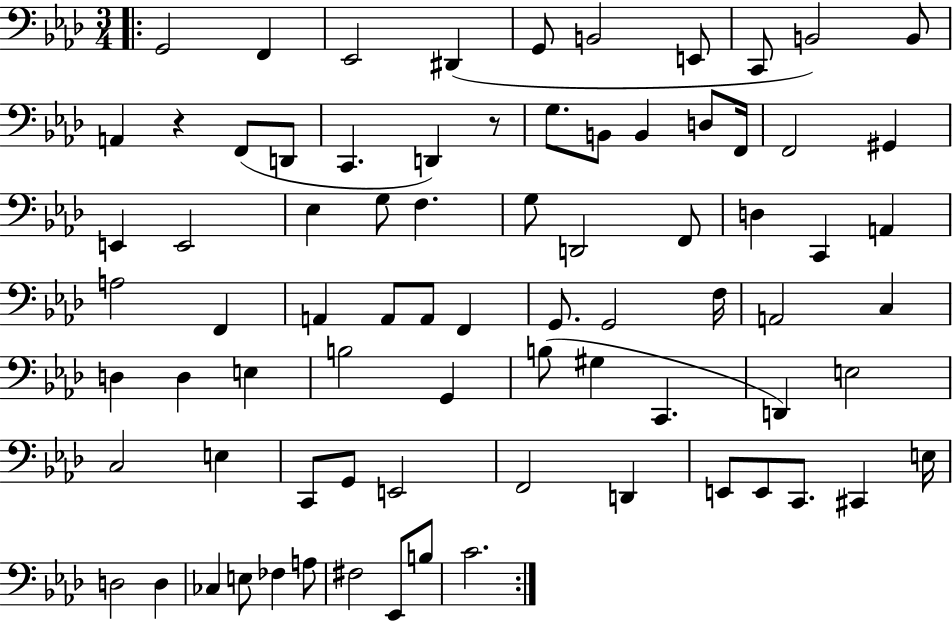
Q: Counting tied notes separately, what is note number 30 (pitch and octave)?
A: F2